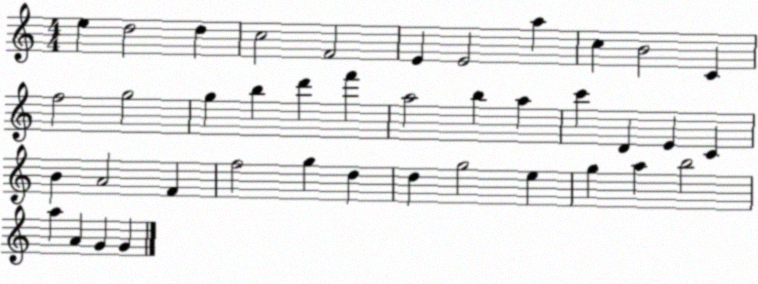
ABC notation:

X:1
T:
M:4/4
L:1/8
K:C
e2 d4 d2 | c4 F4 | E2 E4 a2 | c2 B4 C2 |
f4 g4 | g2 b2 d'2 f'2 | a4 b2 a2 | c'2 D2 E2 C2 |
B2 A4 F2 | f4 g2 d2 | d2 g4 e2 | g2 a2 b4 |
a2 A2 G2 G2 |]